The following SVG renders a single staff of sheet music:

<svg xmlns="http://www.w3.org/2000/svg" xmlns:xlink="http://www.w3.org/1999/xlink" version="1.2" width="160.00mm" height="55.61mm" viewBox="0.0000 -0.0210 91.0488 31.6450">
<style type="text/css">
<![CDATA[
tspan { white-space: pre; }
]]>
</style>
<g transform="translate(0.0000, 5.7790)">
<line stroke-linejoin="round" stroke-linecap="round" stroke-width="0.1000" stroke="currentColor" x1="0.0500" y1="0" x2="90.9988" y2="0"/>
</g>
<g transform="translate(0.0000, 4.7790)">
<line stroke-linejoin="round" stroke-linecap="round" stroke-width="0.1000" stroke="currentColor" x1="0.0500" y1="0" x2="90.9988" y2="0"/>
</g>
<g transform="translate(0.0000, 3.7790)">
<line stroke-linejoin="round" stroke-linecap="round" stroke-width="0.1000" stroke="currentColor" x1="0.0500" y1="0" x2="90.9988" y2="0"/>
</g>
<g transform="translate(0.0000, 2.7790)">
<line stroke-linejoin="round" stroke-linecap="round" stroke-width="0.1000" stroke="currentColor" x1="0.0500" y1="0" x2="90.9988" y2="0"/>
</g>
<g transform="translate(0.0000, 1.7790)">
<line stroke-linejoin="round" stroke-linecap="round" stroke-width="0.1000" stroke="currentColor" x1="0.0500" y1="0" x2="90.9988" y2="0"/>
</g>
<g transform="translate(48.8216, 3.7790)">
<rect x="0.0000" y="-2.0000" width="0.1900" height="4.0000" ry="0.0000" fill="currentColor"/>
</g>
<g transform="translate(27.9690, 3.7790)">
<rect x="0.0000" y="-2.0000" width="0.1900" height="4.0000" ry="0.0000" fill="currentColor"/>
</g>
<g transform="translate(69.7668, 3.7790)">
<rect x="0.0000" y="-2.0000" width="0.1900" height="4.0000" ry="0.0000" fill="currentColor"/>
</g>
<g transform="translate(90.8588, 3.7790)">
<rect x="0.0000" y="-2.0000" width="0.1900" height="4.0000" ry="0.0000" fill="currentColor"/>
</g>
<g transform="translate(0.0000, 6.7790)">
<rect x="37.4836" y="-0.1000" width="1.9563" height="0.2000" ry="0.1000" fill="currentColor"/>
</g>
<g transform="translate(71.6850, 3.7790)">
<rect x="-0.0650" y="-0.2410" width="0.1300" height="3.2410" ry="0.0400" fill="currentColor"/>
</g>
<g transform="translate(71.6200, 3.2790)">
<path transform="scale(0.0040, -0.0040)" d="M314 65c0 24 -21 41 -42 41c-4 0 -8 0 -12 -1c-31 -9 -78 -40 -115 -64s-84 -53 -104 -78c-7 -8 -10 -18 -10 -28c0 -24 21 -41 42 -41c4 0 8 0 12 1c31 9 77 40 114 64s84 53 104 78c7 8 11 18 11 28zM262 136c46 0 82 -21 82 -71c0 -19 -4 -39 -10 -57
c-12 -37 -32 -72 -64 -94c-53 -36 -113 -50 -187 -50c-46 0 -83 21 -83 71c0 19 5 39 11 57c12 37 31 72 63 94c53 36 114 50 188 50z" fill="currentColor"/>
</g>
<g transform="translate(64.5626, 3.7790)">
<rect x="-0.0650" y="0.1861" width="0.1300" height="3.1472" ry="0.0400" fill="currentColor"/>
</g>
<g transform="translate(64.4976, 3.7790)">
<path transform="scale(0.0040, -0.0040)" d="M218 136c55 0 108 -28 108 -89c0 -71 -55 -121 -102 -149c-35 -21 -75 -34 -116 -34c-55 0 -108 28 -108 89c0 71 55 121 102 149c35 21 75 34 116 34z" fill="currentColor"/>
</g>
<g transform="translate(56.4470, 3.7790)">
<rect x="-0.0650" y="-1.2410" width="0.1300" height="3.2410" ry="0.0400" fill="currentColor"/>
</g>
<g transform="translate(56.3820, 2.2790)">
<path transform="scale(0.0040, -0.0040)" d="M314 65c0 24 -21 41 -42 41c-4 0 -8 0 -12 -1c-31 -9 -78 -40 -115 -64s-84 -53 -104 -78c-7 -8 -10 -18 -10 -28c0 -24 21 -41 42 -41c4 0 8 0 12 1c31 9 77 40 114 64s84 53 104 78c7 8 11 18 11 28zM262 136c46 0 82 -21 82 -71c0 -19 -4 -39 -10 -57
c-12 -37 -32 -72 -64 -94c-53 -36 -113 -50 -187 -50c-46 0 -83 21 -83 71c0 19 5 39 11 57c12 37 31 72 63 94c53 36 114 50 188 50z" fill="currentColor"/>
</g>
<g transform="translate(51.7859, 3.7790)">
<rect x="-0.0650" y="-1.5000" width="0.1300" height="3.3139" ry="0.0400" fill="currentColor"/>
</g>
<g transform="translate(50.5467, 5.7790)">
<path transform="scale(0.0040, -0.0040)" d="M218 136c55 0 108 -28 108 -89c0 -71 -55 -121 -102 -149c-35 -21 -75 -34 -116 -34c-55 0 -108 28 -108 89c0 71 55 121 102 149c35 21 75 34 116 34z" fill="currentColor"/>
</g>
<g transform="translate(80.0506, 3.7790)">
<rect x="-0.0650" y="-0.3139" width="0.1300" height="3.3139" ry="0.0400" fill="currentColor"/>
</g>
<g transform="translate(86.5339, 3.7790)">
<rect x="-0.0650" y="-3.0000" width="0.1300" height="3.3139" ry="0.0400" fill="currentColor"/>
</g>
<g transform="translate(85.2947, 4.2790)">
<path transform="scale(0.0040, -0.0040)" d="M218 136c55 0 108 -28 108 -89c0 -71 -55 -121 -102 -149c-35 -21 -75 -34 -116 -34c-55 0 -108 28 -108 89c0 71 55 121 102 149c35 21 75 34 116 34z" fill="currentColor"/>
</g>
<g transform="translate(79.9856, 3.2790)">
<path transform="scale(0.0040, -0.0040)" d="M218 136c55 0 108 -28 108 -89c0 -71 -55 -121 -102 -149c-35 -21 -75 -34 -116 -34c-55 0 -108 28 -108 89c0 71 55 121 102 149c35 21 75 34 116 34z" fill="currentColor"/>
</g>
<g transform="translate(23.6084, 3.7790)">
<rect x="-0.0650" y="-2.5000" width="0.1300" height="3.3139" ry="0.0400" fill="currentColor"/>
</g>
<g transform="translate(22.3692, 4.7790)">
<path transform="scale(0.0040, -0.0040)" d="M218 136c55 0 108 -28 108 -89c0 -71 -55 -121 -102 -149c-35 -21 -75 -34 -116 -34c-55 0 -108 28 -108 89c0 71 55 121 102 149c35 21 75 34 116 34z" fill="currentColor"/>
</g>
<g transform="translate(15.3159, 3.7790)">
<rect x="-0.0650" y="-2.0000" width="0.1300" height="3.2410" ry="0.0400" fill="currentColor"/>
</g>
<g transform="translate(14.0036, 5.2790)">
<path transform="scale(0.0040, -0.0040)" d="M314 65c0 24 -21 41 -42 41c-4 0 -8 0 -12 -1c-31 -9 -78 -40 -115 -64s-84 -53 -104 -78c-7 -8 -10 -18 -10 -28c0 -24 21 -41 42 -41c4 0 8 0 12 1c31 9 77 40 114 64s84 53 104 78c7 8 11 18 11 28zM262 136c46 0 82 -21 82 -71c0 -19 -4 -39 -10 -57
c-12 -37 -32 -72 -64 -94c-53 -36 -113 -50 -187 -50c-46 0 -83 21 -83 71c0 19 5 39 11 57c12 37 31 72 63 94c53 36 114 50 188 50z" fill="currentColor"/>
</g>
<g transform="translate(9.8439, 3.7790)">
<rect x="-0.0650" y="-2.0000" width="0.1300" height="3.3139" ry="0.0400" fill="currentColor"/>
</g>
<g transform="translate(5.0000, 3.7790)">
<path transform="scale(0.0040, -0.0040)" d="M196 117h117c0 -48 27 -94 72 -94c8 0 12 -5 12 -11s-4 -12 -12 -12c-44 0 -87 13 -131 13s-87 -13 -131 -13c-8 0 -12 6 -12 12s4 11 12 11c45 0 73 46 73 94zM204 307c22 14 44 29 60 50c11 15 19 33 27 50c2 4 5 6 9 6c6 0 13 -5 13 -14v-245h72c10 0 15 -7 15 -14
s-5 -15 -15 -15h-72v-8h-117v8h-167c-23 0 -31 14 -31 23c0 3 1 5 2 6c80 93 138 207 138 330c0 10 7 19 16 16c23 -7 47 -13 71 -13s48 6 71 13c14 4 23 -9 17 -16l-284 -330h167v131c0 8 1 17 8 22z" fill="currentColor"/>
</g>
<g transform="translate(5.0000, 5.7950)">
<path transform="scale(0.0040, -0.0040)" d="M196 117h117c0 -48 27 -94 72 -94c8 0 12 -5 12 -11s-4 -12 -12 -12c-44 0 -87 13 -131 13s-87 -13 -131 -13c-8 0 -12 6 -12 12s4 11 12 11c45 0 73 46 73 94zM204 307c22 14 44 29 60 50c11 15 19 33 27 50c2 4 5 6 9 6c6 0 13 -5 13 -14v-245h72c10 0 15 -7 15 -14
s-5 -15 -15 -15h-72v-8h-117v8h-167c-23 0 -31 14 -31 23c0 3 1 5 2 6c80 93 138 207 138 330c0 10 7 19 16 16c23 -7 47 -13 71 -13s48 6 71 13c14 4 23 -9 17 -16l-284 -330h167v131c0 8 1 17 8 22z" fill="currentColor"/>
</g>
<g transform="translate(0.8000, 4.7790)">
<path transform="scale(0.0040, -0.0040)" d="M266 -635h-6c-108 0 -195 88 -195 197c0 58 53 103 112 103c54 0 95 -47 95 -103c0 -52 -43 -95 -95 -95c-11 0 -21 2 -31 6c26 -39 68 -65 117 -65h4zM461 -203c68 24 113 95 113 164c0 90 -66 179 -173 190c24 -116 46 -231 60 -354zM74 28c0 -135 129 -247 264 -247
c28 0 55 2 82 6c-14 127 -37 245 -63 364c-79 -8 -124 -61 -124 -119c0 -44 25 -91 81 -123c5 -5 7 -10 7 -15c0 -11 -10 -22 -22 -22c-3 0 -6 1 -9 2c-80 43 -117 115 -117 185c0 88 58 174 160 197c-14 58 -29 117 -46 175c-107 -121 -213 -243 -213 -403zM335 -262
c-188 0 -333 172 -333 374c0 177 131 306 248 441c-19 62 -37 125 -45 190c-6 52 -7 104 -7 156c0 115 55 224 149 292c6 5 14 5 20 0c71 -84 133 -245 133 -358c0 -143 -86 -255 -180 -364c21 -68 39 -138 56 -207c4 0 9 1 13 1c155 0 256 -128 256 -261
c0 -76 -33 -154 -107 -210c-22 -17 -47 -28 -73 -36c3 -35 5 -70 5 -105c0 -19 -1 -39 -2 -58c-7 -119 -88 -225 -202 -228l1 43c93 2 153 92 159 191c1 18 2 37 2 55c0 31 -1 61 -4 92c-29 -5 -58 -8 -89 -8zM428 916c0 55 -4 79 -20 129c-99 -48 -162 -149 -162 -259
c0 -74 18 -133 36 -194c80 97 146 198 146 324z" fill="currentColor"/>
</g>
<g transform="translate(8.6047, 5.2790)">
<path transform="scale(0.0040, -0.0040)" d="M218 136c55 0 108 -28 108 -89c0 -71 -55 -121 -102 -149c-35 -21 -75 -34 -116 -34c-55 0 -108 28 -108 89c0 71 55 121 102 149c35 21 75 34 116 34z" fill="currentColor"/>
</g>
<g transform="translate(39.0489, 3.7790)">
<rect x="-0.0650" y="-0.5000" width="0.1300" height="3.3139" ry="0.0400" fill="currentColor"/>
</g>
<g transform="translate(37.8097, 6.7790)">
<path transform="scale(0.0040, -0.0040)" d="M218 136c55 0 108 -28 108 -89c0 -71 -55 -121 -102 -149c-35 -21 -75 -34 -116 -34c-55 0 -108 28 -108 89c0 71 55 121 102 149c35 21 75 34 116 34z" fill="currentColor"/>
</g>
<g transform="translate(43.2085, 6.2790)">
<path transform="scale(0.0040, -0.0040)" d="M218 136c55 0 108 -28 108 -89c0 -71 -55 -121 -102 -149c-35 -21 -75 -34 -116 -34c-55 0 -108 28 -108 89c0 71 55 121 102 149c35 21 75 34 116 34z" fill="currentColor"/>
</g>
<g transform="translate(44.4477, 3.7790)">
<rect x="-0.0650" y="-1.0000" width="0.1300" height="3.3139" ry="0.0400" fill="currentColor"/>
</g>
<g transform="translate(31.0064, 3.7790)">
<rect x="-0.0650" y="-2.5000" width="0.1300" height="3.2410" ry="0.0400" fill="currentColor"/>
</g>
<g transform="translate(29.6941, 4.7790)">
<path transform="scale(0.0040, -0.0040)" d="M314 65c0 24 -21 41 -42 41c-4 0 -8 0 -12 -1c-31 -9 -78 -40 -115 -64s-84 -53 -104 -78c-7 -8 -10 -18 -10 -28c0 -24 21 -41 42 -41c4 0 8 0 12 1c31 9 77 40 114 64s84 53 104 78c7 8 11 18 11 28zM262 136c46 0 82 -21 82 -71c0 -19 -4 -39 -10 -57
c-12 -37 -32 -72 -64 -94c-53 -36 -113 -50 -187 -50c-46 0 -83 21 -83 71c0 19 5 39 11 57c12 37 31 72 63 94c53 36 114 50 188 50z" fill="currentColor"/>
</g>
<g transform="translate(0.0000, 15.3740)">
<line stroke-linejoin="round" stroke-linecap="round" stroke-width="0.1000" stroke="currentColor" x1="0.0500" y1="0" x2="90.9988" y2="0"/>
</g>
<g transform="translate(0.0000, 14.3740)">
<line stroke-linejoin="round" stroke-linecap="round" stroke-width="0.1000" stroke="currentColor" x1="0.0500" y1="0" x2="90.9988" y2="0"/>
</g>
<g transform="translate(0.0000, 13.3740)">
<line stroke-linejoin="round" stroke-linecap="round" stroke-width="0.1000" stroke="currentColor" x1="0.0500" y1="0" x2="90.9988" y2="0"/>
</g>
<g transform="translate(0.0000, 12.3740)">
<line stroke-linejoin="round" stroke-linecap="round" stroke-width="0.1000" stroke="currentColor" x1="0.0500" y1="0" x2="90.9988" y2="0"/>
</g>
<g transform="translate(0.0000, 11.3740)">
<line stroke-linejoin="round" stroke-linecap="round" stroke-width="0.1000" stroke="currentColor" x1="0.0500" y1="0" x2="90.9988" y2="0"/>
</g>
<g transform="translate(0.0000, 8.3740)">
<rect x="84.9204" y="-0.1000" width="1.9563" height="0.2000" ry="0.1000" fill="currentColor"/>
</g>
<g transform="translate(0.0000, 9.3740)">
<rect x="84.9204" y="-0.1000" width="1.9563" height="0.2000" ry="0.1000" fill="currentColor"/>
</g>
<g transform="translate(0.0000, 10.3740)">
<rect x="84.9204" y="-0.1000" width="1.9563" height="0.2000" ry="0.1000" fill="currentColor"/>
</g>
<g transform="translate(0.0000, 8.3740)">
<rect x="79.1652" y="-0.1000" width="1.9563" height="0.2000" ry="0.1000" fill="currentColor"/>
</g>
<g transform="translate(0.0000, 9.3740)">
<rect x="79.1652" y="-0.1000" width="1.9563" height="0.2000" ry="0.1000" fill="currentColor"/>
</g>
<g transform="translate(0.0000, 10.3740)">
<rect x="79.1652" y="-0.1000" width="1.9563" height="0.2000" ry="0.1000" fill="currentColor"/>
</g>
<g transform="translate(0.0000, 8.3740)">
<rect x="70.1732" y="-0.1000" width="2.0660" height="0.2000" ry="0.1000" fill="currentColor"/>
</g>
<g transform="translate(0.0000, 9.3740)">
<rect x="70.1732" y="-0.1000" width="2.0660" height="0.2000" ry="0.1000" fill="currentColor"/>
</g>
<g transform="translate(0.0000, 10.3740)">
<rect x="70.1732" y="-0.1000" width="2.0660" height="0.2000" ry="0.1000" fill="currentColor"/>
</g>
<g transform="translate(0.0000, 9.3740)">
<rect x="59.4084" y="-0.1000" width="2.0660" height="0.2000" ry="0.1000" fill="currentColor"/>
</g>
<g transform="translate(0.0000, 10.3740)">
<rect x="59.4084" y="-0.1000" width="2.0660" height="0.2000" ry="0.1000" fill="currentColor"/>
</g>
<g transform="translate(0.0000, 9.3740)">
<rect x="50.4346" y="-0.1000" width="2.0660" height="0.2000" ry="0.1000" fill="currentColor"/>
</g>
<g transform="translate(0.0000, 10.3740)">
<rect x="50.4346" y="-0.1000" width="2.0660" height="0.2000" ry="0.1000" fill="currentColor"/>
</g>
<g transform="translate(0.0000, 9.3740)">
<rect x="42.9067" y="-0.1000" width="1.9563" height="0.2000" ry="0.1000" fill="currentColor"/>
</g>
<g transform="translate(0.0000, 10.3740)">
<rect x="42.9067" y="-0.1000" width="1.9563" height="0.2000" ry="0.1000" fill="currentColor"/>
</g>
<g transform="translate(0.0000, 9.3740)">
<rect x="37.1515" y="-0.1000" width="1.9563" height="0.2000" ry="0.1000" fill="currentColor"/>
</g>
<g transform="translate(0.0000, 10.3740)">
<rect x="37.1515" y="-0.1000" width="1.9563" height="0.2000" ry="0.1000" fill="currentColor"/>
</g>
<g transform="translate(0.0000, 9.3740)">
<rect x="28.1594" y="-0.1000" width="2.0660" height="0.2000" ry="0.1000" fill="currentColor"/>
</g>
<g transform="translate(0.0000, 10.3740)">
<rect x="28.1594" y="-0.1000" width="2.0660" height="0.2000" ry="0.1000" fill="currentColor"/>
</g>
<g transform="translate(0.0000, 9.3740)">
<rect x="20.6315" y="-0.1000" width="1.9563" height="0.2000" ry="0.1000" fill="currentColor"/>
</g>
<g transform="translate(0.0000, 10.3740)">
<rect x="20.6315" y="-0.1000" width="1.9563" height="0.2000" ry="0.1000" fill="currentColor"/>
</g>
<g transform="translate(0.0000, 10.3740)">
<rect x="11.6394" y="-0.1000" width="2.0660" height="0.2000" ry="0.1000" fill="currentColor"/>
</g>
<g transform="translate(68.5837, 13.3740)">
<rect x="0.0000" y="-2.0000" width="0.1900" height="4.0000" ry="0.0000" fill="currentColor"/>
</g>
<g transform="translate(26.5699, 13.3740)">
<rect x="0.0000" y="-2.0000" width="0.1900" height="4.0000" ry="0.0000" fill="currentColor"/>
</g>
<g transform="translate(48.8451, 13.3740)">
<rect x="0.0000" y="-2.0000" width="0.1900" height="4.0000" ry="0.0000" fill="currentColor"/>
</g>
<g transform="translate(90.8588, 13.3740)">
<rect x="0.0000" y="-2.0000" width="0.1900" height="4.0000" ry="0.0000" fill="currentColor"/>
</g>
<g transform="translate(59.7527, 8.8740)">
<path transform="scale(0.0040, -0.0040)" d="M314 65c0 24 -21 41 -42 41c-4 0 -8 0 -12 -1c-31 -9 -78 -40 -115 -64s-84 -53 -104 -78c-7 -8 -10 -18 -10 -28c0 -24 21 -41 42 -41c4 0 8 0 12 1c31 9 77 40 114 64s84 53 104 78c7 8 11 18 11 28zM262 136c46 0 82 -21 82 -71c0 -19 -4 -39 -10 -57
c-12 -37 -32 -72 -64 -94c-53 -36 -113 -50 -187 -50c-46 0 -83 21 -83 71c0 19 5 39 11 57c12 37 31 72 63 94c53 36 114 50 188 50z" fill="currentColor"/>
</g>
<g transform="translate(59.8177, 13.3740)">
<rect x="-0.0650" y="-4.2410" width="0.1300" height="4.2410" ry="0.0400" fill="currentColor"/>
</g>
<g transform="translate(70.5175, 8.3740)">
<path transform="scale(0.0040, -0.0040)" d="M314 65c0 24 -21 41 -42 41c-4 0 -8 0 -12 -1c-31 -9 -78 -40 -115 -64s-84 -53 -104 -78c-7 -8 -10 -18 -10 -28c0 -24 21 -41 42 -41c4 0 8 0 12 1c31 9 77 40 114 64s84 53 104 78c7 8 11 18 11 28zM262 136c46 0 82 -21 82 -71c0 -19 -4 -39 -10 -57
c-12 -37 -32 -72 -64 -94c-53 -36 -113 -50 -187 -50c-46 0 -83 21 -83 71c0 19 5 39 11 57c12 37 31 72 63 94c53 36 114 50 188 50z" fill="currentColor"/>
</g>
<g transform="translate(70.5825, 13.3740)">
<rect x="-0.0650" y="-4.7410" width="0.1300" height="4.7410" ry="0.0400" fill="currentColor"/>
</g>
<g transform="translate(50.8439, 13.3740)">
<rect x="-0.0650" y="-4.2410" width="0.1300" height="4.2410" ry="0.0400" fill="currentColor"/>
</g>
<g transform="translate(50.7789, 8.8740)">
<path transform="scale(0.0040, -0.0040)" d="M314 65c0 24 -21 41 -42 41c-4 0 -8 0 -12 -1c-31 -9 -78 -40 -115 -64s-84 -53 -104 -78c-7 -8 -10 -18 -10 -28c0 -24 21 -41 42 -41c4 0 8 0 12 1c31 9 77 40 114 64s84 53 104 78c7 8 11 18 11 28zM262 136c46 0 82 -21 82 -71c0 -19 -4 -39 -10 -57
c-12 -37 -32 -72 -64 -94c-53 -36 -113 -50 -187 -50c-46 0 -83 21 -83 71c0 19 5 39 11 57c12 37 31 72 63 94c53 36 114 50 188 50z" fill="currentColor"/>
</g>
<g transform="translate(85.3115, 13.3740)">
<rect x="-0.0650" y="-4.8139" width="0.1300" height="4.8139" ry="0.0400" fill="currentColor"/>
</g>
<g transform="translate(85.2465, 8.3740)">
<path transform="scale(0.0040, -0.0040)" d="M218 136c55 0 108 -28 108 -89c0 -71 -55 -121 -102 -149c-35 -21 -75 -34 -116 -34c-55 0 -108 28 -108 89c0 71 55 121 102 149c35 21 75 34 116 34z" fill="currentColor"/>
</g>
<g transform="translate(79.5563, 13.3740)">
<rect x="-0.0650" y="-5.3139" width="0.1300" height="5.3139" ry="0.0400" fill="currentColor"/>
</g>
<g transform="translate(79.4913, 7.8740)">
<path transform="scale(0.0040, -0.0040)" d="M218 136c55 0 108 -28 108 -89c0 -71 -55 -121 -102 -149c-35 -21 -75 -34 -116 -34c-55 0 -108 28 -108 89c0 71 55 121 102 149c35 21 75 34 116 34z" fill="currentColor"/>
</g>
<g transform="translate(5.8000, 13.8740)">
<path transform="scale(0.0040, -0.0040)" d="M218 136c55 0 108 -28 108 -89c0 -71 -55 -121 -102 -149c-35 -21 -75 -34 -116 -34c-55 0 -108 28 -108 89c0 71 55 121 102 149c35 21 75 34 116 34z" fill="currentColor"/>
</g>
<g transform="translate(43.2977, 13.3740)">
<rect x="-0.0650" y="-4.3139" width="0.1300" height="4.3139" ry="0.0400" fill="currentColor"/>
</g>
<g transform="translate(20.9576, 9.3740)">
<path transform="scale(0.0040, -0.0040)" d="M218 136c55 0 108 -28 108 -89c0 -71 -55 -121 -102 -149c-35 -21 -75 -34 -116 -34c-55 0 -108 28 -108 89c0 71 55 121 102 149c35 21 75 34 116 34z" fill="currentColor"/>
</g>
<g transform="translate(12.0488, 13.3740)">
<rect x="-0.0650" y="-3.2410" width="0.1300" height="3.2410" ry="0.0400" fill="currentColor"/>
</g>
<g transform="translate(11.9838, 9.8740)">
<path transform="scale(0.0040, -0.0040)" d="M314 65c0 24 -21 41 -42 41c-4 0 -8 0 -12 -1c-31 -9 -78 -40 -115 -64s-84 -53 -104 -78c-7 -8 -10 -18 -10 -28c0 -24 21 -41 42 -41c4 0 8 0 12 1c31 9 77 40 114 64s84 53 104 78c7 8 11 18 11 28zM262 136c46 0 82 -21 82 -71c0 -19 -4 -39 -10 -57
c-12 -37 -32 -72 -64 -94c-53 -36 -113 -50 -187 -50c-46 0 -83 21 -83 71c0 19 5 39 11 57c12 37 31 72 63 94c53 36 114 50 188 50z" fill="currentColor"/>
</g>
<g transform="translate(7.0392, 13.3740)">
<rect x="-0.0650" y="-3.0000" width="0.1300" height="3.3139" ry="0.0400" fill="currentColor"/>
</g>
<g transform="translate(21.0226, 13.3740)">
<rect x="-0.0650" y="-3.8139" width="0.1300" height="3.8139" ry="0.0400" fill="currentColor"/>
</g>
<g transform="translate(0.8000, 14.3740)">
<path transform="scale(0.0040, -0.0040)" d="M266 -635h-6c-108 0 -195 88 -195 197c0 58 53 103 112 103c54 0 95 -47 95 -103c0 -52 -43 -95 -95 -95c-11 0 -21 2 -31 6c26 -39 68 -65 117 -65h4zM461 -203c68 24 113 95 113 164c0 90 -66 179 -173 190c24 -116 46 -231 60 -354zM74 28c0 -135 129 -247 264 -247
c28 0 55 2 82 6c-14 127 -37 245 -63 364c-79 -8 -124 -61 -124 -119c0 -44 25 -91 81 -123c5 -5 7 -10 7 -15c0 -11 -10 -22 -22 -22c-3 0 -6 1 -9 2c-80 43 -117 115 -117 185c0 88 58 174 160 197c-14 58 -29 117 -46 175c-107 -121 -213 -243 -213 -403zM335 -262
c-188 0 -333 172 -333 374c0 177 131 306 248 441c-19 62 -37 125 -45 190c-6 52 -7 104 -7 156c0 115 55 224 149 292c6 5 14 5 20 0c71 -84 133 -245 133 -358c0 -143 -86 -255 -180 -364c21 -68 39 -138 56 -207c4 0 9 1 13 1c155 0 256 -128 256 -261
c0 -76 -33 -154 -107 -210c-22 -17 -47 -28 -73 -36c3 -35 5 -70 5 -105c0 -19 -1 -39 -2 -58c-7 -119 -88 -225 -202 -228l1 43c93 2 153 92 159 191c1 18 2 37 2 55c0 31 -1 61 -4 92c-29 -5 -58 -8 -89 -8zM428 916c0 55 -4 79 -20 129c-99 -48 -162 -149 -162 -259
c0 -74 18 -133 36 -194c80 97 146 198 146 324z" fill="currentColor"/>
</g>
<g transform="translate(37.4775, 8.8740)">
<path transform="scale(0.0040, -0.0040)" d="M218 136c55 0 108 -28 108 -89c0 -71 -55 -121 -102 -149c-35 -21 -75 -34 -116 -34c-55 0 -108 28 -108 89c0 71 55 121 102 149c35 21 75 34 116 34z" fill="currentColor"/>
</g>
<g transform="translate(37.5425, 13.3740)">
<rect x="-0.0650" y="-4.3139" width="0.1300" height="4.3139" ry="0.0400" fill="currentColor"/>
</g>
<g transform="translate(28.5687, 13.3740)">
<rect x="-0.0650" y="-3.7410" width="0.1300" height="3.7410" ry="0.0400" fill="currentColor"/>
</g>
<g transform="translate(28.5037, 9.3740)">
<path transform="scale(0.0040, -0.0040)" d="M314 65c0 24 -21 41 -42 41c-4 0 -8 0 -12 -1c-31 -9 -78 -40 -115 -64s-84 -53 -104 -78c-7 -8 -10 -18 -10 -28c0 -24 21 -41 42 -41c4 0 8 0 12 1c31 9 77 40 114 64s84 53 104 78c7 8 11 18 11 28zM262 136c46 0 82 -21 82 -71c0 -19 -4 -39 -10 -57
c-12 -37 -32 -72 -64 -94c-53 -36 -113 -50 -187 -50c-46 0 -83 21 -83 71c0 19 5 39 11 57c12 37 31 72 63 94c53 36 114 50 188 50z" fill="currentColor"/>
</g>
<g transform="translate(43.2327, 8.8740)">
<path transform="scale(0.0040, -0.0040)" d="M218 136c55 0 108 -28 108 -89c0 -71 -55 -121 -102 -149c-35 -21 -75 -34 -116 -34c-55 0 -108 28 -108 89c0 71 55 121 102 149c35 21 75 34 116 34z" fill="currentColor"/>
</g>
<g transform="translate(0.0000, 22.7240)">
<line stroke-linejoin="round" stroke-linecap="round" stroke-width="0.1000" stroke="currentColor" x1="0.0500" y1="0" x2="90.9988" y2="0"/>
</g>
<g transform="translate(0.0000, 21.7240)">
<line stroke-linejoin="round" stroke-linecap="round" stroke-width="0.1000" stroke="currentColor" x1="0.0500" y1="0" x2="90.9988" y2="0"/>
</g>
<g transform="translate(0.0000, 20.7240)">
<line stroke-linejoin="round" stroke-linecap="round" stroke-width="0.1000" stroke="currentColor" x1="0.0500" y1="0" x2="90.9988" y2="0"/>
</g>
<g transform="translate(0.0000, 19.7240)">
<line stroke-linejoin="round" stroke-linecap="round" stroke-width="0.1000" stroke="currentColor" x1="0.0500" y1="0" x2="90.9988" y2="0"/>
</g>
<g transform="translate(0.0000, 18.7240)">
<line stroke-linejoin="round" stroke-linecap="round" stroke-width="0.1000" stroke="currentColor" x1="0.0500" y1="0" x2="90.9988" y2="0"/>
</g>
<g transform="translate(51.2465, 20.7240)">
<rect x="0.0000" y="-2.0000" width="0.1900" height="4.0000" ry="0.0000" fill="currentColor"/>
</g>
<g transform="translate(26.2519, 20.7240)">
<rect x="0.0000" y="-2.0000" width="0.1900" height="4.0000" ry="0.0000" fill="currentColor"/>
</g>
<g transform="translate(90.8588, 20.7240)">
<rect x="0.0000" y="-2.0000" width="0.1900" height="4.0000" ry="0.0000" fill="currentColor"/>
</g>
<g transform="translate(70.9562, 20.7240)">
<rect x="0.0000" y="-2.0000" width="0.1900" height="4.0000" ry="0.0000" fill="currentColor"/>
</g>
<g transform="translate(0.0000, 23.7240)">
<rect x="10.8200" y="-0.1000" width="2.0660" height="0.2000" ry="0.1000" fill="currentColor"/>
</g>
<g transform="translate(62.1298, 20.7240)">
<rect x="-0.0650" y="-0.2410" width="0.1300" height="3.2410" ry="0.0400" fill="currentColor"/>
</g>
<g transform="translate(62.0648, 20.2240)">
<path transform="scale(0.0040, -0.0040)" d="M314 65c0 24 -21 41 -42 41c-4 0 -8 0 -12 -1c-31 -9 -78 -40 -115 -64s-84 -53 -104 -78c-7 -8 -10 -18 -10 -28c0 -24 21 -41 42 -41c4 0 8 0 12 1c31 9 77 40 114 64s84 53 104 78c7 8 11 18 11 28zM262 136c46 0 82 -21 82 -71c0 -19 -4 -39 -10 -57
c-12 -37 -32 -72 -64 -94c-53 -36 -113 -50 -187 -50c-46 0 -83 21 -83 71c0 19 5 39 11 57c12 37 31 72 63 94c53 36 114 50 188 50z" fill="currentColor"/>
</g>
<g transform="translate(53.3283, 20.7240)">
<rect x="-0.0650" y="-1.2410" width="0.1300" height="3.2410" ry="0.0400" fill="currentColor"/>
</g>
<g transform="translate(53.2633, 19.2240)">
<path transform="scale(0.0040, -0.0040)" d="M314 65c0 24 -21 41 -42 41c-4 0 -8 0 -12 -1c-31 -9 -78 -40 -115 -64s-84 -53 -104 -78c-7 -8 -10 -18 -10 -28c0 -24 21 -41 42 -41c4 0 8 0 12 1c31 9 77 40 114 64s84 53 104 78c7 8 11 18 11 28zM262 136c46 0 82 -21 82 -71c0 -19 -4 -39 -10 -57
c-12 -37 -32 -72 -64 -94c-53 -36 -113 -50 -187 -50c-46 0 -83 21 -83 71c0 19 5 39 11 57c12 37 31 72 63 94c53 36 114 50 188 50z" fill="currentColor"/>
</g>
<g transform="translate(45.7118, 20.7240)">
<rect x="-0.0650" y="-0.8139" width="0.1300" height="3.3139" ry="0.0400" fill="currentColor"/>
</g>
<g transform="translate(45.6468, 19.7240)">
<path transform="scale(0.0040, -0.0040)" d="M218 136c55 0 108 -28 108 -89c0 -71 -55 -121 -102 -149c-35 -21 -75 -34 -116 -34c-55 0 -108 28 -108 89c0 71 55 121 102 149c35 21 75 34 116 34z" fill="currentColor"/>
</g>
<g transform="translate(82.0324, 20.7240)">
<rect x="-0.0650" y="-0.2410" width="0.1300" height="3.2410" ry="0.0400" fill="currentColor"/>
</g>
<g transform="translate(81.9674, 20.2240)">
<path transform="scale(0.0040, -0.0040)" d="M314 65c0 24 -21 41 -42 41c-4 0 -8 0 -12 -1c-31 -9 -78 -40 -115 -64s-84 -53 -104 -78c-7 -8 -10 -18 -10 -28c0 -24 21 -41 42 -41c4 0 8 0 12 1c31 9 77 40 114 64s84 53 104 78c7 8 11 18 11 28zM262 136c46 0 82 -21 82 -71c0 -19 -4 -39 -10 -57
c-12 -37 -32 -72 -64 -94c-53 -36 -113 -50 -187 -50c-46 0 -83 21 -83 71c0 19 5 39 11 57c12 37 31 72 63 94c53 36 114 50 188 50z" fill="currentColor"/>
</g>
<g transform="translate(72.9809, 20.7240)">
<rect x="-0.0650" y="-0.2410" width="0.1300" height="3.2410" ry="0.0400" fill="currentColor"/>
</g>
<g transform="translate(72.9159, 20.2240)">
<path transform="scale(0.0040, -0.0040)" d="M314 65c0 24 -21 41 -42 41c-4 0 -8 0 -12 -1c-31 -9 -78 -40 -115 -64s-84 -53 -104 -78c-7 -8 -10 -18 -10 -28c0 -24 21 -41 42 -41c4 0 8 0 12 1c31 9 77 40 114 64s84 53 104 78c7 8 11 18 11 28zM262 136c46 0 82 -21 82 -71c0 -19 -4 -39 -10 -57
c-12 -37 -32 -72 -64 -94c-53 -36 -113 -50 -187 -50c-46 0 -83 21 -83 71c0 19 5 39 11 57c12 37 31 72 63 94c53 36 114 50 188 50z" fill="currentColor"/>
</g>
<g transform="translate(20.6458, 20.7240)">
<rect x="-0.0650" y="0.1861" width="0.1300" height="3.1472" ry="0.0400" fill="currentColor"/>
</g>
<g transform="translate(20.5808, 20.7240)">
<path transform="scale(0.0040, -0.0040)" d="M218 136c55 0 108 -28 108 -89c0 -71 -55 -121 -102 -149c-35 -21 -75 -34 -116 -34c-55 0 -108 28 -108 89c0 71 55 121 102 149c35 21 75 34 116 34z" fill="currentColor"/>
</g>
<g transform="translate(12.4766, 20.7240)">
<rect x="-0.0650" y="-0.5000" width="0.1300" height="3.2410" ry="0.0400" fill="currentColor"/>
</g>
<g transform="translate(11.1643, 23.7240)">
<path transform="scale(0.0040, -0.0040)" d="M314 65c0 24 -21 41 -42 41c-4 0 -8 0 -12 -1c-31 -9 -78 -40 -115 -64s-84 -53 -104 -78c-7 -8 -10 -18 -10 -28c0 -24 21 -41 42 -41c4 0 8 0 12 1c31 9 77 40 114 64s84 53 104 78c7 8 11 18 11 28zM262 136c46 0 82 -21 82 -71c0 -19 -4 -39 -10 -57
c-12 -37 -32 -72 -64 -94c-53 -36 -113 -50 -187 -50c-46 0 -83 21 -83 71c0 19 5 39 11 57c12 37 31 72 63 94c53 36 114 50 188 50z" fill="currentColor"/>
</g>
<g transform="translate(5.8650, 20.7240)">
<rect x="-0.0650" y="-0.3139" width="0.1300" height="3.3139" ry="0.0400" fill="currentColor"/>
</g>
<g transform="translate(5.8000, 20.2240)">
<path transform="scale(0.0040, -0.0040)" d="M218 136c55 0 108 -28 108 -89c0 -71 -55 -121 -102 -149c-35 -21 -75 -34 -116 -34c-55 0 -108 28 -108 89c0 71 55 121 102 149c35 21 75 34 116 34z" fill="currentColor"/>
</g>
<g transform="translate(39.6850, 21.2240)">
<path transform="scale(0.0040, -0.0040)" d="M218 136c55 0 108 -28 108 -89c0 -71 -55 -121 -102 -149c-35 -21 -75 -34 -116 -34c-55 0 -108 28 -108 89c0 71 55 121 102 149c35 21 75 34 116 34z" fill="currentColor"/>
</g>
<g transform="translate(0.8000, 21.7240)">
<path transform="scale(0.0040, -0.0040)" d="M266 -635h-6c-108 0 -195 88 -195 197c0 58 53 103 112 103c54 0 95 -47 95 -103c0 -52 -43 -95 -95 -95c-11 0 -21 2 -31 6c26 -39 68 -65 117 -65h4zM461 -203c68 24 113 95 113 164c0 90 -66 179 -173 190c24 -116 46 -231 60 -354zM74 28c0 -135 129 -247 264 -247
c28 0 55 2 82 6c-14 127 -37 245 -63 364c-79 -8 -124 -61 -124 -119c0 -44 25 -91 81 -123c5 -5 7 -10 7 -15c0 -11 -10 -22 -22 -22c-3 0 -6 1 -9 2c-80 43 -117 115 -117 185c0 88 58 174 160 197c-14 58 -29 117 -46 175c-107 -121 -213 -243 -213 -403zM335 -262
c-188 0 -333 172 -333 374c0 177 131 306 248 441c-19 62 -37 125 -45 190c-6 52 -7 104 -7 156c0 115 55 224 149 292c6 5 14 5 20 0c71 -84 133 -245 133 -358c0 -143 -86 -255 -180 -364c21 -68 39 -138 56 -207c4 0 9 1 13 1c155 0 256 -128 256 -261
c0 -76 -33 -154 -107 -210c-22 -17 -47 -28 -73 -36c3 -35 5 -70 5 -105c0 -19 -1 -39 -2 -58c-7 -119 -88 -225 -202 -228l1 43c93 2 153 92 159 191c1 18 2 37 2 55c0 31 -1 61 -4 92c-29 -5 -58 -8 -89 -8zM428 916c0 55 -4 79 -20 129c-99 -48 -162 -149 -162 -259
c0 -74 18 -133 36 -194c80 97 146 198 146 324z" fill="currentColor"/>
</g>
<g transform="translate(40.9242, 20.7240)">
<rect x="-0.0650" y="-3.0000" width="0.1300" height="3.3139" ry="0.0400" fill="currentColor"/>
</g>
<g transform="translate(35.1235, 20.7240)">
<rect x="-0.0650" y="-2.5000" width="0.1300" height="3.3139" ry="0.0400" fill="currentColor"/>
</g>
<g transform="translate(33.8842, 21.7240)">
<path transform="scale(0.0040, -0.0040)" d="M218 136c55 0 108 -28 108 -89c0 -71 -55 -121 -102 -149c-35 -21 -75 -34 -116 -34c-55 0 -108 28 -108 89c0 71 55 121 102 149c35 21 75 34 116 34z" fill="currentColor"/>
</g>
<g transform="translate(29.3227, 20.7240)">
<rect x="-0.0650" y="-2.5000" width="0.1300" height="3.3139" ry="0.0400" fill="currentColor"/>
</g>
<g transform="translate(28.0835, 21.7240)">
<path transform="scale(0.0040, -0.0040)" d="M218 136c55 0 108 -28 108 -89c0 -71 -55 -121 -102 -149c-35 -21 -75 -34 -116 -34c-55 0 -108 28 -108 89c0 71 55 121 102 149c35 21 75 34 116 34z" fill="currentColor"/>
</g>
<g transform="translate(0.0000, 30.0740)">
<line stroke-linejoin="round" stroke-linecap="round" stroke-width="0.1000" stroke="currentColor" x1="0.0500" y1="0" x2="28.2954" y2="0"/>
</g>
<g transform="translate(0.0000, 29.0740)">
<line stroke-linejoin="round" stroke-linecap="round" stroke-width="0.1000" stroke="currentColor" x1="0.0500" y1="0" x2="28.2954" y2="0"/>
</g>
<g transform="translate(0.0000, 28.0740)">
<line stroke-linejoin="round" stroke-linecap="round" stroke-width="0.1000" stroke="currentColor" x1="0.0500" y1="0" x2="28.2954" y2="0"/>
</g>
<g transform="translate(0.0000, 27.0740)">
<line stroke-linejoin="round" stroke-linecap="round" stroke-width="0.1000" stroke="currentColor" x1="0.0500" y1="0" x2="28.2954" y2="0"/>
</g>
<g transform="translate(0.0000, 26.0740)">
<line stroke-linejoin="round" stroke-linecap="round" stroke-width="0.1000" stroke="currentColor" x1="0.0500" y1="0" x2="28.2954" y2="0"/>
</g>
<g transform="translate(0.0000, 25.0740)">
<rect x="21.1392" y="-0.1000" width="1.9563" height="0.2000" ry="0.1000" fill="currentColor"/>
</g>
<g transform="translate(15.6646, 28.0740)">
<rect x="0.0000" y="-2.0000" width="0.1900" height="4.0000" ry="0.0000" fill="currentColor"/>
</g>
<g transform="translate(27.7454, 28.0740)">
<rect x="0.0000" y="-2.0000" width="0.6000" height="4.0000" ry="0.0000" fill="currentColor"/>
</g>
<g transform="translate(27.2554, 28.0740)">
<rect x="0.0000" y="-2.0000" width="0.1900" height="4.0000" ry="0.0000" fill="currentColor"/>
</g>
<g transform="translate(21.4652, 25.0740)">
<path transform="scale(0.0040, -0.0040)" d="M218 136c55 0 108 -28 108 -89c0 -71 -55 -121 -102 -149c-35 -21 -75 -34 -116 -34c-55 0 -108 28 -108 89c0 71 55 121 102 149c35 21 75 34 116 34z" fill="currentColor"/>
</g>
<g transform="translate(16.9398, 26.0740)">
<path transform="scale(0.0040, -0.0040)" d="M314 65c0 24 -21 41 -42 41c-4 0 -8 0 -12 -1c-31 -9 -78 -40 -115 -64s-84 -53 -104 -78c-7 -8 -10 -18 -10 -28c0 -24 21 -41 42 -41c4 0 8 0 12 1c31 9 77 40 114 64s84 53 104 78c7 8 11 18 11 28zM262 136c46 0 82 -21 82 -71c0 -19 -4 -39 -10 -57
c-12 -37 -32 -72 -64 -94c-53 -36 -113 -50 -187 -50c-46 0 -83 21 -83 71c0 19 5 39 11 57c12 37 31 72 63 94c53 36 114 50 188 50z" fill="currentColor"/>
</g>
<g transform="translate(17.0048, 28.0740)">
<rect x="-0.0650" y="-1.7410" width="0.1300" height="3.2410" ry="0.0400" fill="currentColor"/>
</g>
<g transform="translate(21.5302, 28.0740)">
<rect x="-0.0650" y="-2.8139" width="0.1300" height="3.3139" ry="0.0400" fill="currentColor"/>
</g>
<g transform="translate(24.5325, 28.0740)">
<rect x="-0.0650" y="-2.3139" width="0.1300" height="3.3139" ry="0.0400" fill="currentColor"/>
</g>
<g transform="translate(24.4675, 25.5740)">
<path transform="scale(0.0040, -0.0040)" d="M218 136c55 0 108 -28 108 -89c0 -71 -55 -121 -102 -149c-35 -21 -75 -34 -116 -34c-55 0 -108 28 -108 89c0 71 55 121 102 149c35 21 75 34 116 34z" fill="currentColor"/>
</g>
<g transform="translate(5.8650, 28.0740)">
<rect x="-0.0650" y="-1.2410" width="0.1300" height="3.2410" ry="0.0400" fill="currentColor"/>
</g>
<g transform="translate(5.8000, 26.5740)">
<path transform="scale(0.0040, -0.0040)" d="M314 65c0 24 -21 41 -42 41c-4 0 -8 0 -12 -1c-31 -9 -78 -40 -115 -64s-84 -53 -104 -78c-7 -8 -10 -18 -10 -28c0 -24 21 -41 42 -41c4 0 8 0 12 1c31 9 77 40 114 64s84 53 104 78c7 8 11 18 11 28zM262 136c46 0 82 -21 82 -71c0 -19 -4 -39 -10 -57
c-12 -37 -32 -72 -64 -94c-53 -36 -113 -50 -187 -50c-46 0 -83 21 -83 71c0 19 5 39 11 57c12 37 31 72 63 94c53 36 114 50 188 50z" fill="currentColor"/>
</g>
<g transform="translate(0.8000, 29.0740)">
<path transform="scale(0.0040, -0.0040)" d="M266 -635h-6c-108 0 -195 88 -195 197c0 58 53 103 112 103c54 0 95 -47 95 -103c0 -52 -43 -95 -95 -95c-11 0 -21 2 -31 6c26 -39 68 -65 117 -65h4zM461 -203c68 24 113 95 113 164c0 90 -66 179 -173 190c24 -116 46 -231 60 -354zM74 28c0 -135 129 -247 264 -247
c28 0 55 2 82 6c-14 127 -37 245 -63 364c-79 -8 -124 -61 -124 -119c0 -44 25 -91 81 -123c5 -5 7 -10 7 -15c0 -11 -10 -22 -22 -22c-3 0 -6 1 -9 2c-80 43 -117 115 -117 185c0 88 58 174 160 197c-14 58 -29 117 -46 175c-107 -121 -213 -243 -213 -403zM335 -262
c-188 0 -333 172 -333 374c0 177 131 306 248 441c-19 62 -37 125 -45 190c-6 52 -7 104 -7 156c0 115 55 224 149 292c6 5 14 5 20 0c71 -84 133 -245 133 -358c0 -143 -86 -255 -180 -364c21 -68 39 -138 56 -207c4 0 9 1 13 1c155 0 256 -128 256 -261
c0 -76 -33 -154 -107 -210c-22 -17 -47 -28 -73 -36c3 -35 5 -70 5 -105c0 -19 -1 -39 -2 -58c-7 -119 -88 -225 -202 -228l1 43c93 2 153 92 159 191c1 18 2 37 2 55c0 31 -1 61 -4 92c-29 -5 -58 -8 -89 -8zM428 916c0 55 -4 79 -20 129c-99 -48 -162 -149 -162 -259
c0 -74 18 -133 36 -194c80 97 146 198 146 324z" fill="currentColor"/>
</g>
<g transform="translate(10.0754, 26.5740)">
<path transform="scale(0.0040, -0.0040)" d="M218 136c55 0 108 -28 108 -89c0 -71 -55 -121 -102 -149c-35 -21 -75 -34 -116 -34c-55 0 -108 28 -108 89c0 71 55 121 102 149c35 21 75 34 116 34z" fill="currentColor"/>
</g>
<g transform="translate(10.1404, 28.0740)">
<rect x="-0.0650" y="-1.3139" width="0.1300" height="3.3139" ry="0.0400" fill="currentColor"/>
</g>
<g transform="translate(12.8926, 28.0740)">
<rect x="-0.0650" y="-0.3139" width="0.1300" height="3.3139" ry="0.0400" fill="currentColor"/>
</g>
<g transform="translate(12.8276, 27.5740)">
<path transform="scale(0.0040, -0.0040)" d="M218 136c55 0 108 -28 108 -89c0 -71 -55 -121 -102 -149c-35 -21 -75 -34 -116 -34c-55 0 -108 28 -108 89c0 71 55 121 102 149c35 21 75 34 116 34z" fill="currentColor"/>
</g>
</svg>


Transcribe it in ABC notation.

X:1
T:
M:4/4
L:1/8
K:C
F2 F4 G2 | G4 C2 D2 | E2 e4 B2 | c4 c2 A2 |
A2 b4 c'2 | c'4 d'2 d'2 | d'4 d'4 | e'4 f'2 e'2 |
c2 C4 B2 | G2 G2 A2 d2 | e4 c4 | c4 c4 |
e4 e2 c2 | f4 a2 g2 |]